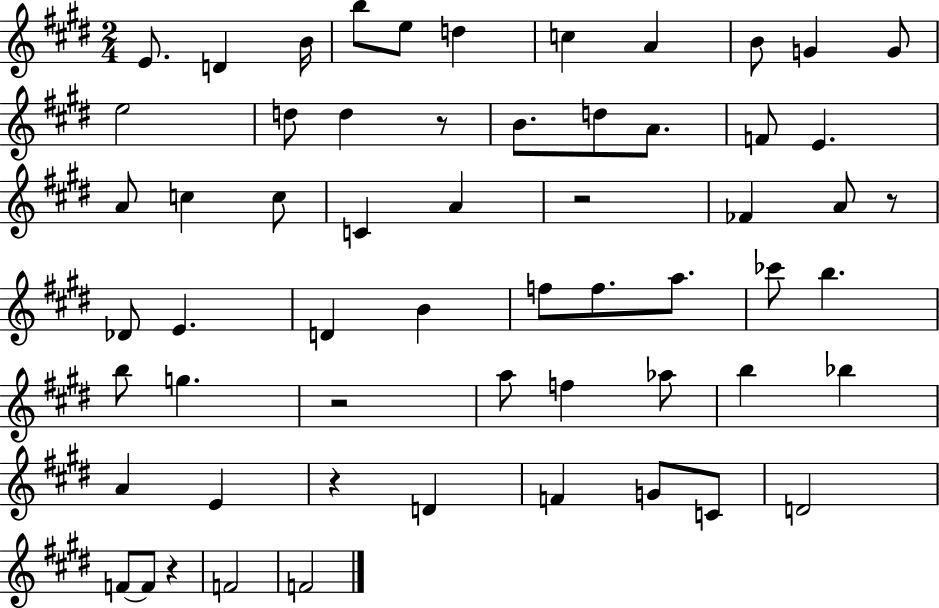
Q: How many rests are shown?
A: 6